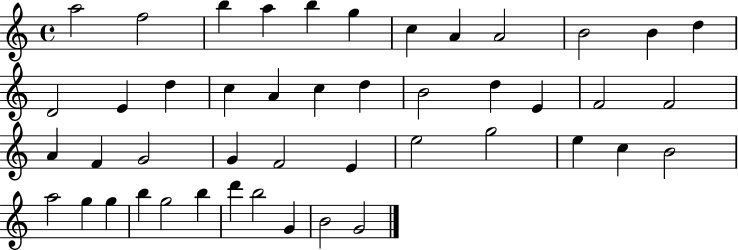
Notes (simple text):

A5/h F5/h B5/q A5/q B5/q G5/q C5/q A4/q A4/h B4/h B4/q D5/q D4/h E4/q D5/q C5/q A4/q C5/q D5/q B4/h D5/q E4/q F4/h F4/h A4/q F4/q G4/h G4/q F4/h E4/q E5/h G5/h E5/q C5/q B4/h A5/h G5/q G5/q B5/q G5/h B5/q D6/q B5/h G4/q B4/h G4/h